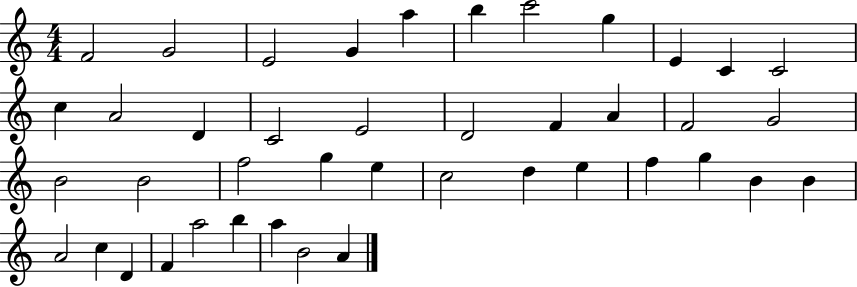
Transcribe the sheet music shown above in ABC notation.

X:1
T:
M:4/4
L:1/8
K:C
F4 G4 | E4 G2 a2 | b2 c'4 g2 | E2 C2 C4 |
c2 A4 D2 | C4 E4 | D4 F2 A2 | F4 G4 |
B4 B4 | f4 g2 e2 | c4 d2 e2 | f2 g2 B2 B2 |
A4 c2 D2 | F2 a4 b2 | a2 B4 A2 |]